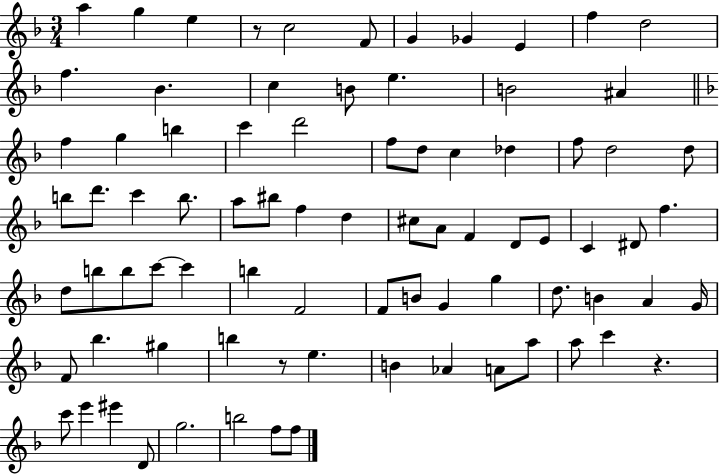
{
  \clef treble
  \numericTimeSignature
  \time 3/4
  \key f \major
  a''4 g''4 e''4 | r8 c''2 f'8 | g'4 ges'4 e'4 | f''4 d''2 | \break f''4. bes'4. | c''4 b'8 e''4. | b'2 ais'4 | \bar "||" \break \key f \major f''4 g''4 b''4 | c'''4 d'''2 | f''8 d''8 c''4 des''4 | f''8 d''2 d''8 | \break b''8 d'''8. c'''4 b''8. | a''8 bis''8 f''4 d''4 | cis''8 a'8 f'4 d'8 e'8 | c'4 dis'8 f''4. | \break d''8 b''8 b''8 c'''8~ c'''4 | b''4 f'2 | f'8 b'8 g'4 g''4 | d''8. b'4 a'4 g'16 | \break f'8 bes''4. gis''4 | b''4 r8 e''4. | b'4 aes'4 a'8 a''8 | a''8 c'''4 r4. | \break c'''8 e'''4 eis'''4 d'8 | g''2. | b''2 f''8 f''8 | \bar "|."
}